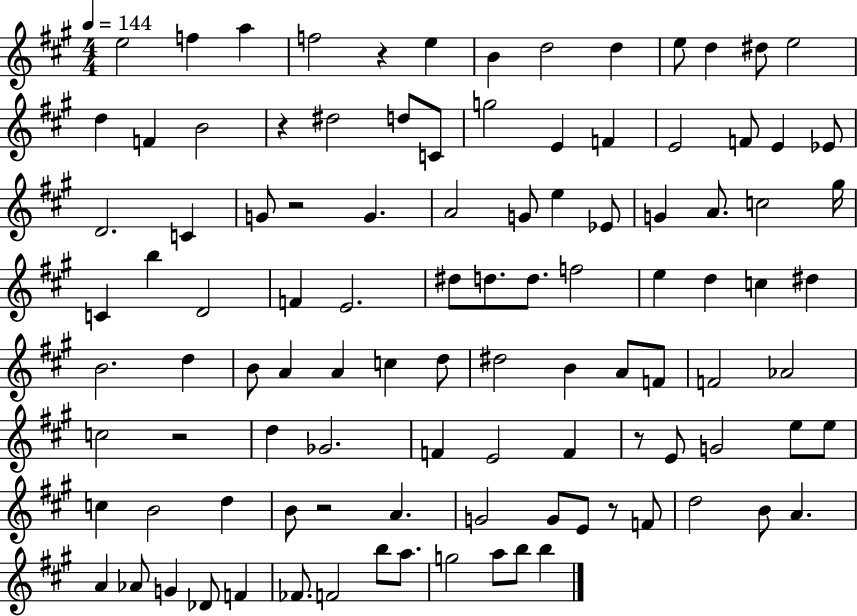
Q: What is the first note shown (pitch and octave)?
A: E5